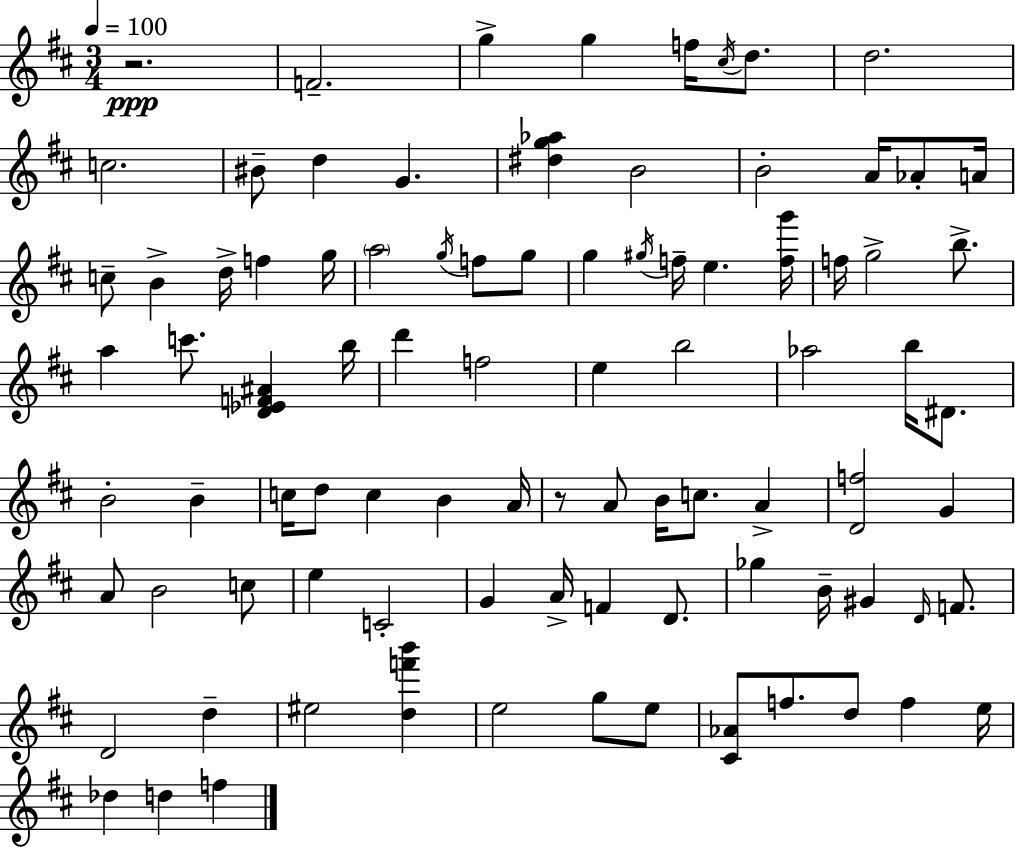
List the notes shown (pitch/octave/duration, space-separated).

R/h. F4/h. G5/q G5/q F5/s {C#5/s} D5/e. D5/h. C5/h. B#4/e D5/q G4/q. [D#5,G5,Ab5]/q B4/h B4/h A4/s Ab4/e A4/s C5/e B4/q D5/s F5/q G5/s A5/h {G5/s} F5/e G5/e G5/q {G#5/s} F5/s E5/q. [F5,G6]/s F5/s G5/h B5/e. A5/q C6/e. [D4,Eb4,F4,A#4]/q B5/s D6/q F5/h E5/q B5/h Ab5/h B5/s D#4/e. B4/h B4/q C5/s D5/e C5/q B4/q A4/s R/e A4/e B4/s C5/e. A4/q [D4,F5]/h G4/q A4/e B4/h C5/e E5/q C4/h G4/q A4/s F4/q D4/e. Gb5/q B4/s G#4/q {D4/s} F4/e. D4/h D5/q E#5/h [D5,F6,B6]/q E5/h G5/e E5/e [C#4,Ab4]/e F5/e. D5/e F5/q E5/s Db5/q D5/q F5/q